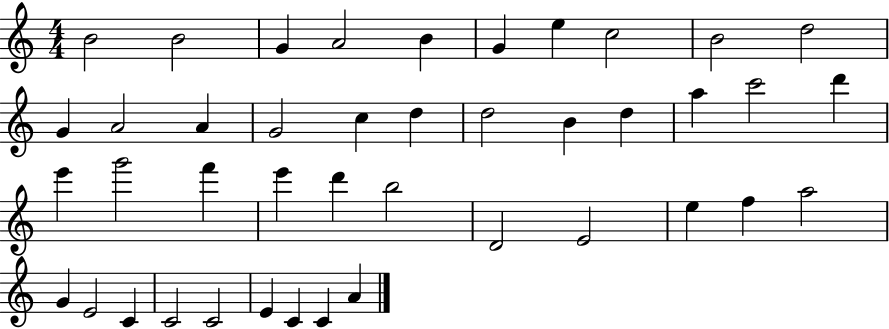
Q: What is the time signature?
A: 4/4